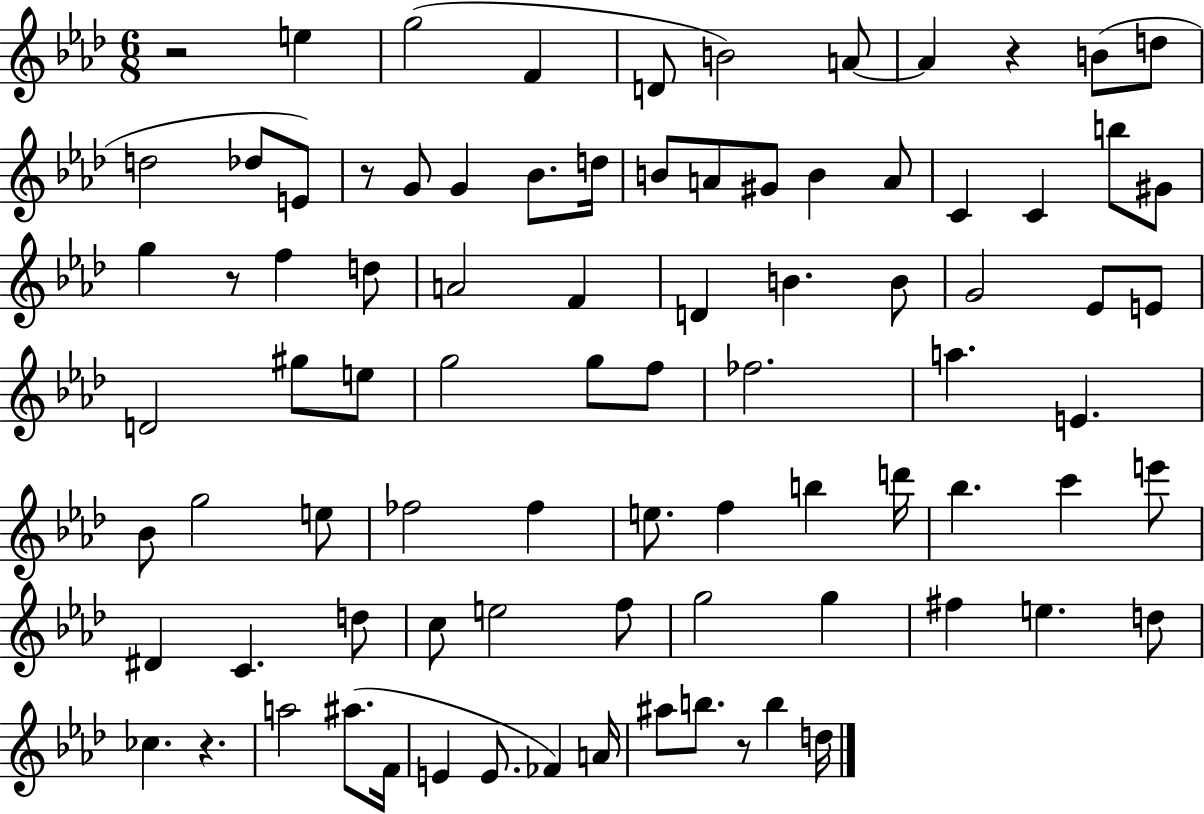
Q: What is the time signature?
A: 6/8